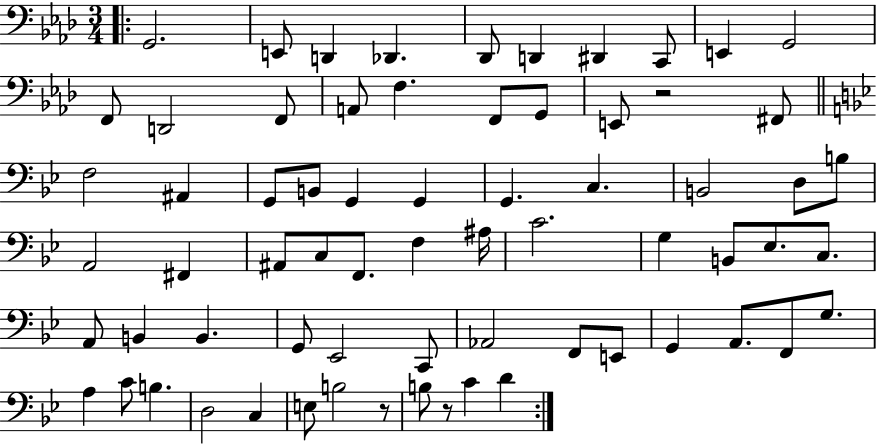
G2/h. E2/e D2/q Db2/q. Db2/e D2/q D#2/q C2/e E2/q G2/h F2/e D2/h F2/e A2/e F3/q. F2/e G2/e E2/e R/h F#2/e F3/h A#2/q G2/e B2/e G2/q G2/q G2/q. C3/q. B2/h D3/e B3/e A2/h F#2/q A#2/e C3/e F2/e. F3/q A#3/s C4/h. G3/q B2/e Eb3/e. C3/e. A2/e B2/q B2/q. G2/e Eb2/h C2/e Ab2/h F2/e E2/e G2/q A2/e. F2/e G3/e. A3/q C4/e B3/q. D3/h C3/q E3/e B3/h R/e B3/e R/e C4/q D4/q